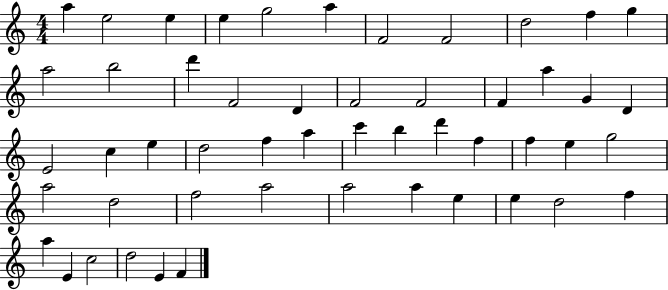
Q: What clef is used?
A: treble